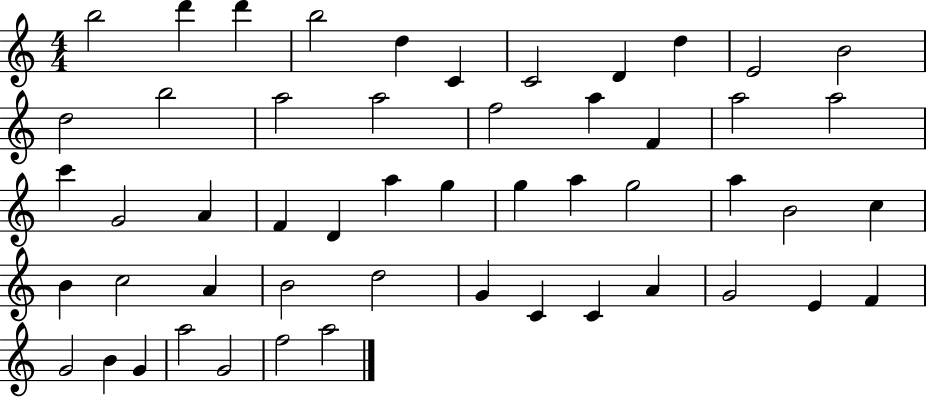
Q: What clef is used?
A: treble